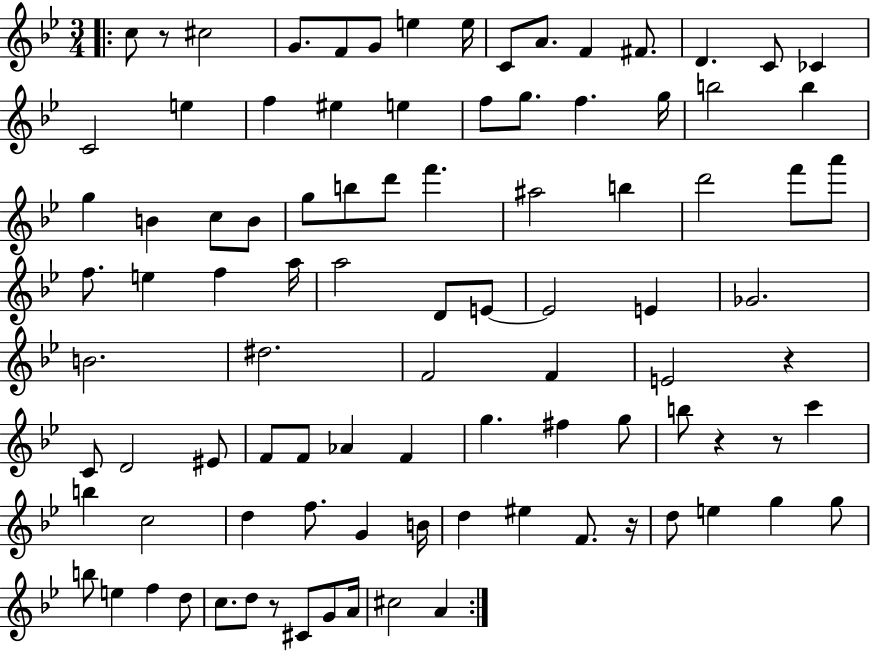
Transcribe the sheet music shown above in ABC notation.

X:1
T:
M:3/4
L:1/8
K:Bb
|: c z ^c4 | G3/2 F G =e2 =e/2 | C A3/2 F2 ^F3/2 | D3 C _C2 |
C4 =e2 | f2 ^e2 =e2 | f g3/2 f3 g/2 | =b4 =b2 |
g2 =B2 c =B | g =b d' f'3 | ^a4 =b2 | d'4 f' a' |
f3/2 =e2 f2 a/2 | a4 D =E- | =E4 =E2 | _G6 |
=B6 | ^d6 | F4 F2 | =E4 z2 |
C D4 ^E | F F _A2 F2 | g3 ^f2 g | =b z2 z c'2 |
=b2 c4 | d2 f3/2 G2 =B/2 | d2 ^e2 F3/2 z/2 | d =e2 g2 g |
=b =e2 f2 d | c3/2 d z ^C G A/2 | ^c4 A2 :|